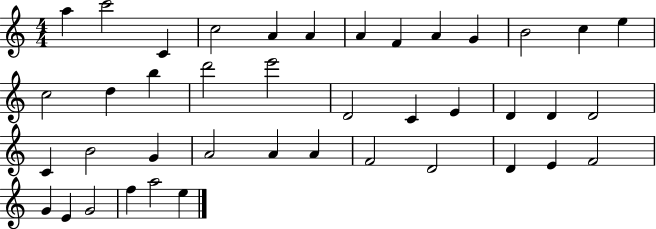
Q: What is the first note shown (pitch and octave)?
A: A5